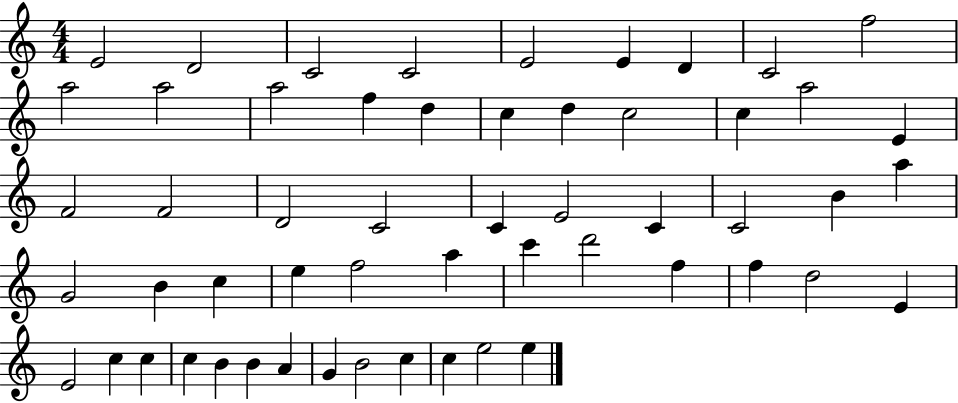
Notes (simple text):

E4/h D4/h C4/h C4/h E4/h E4/q D4/q C4/h F5/h A5/h A5/h A5/h F5/q D5/q C5/q D5/q C5/h C5/q A5/h E4/q F4/h F4/h D4/h C4/h C4/q E4/h C4/q C4/h B4/q A5/q G4/h B4/q C5/q E5/q F5/h A5/q C6/q D6/h F5/q F5/q D5/h E4/q E4/h C5/q C5/q C5/q B4/q B4/q A4/q G4/q B4/h C5/q C5/q E5/h E5/q